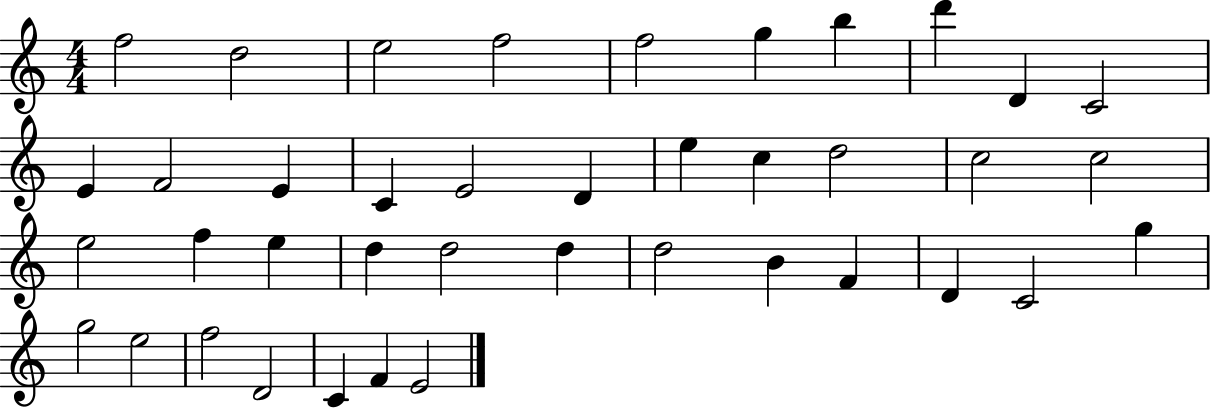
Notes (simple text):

F5/h D5/h E5/h F5/h F5/h G5/q B5/q D6/q D4/q C4/h E4/q F4/h E4/q C4/q E4/h D4/q E5/q C5/q D5/h C5/h C5/h E5/h F5/q E5/q D5/q D5/h D5/q D5/h B4/q F4/q D4/q C4/h G5/q G5/h E5/h F5/h D4/h C4/q F4/q E4/h